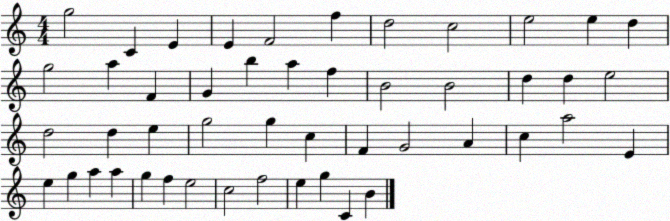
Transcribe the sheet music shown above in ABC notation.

X:1
T:
M:4/4
L:1/8
K:C
g4 C2 E2 | E2 F4 f2 | d4 c4 | e4 e2 d2 |
g4 a2 F2 | G2 b2 a2 f2 | B4 B4 | d2 d2 e4 |
d4 d2 e2 | g4 g2 c2 | F2 G4 A2 | c2 a4 E2 |
e2 g2 a2 a2 | g2 f2 e4 | c4 f4 | e2 g2 C2 B2 |]